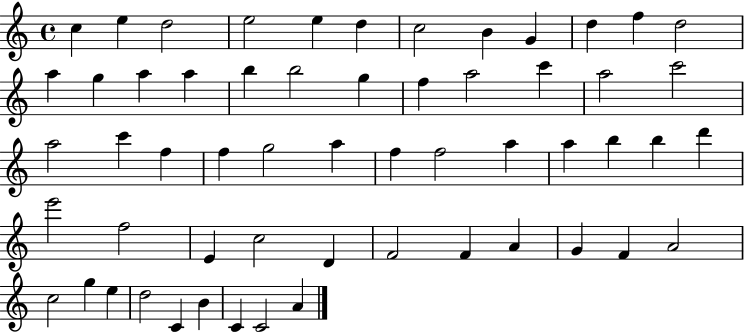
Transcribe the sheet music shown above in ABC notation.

X:1
T:
M:C
L:1/8
K:C
c2 e2 d4 | e4 e2 d2 | c4 B2 G2 | d2 f2 d4 |
a2 g2 a2 a2 | b2 b4 g2 | f2 a4 c'2 | a4 c'4 |
a4 c'2 f2 | f2 g4 a2 | f2 f4 a2 | a2 b2 b2 d'2 |
e'4 f4 | E2 c4 D2 | F4 F2 A2 | G2 F2 A4 |
c4 g2 e2 | d4 C2 B2 | C2 C4 A2 |]